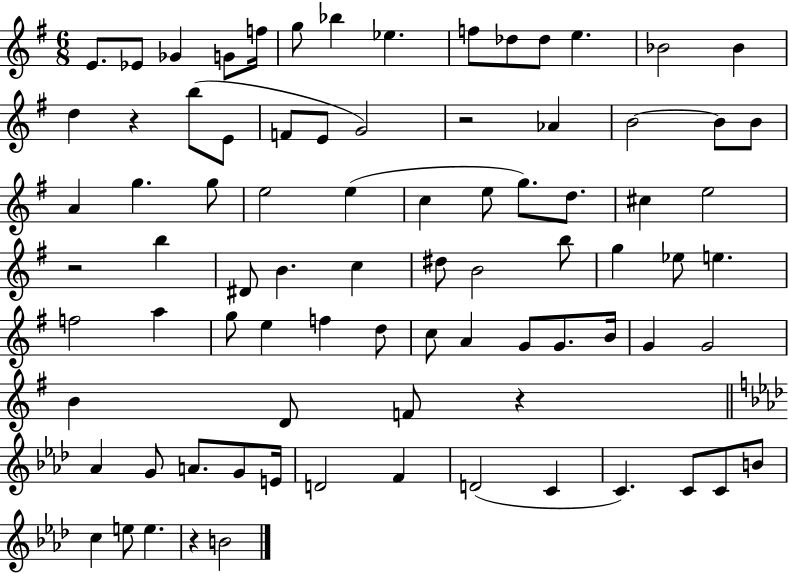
E4/e. Eb4/e Gb4/q G4/e F5/s G5/e Bb5/q Eb5/q. F5/e Db5/e Db5/e E5/q. Bb4/h Bb4/q D5/q R/q B5/e E4/e F4/e E4/e G4/h R/h Ab4/q B4/h B4/e B4/e A4/q G5/q. G5/e E5/h E5/q C5/q E5/e G5/e. D5/e. C#5/q E5/h R/h B5/q D#4/e B4/q. C5/q D#5/e B4/h B5/e G5/q Eb5/e E5/q. F5/h A5/q G5/e E5/q F5/q D5/e C5/e A4/q G4/e G4/e. B4/s G4/q G4/h B4/q D4/e F4/e R/q Ab4/q G4/e A4/e. G4/e E4/s D4/h F4/q D4/h C4/q C4/q. C4/e C4/e B4/e C5/q E5/e E5/q. R/q B4/h